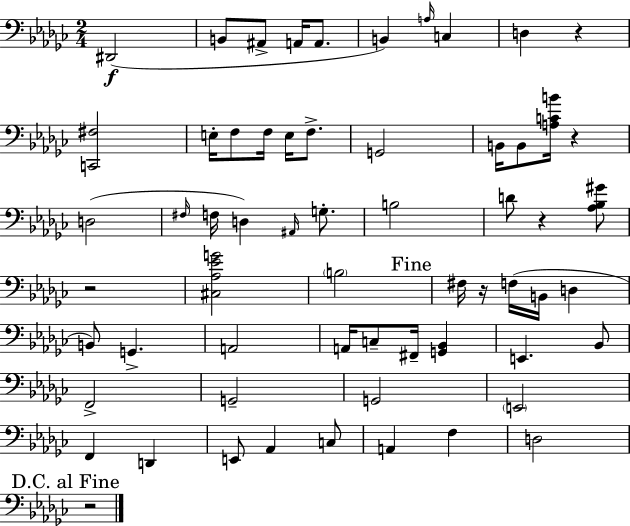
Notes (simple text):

D#2/h B2/e A#2/e A2/s A2/e. B2/q {A3/s} C3/q D3/q R/q [C2,F#3]/h E3/s F3/e F3/s E3/s F3/e. G2/h B2/s B2/e [A3,C4,B4]/s R/q D3/h {F#3/s} F3/s D3/q {A#2/s} G3/e. B3/h D4/e R/q [Ab3,Bb3,G#4]/e R/h [C#3,Ab3,Eb4,G4]/h B3/h F#3/s R/s F3/s B2/s D3/q B2/e G2/q. A2/h A2/s C3/e F#2/s [G2,Bb2]/q E2/q. Bb2/e F2/h G2/h G2/h E2/h F2/q D2/q E2/e Ab2/q C3/e A2/q F3/q D3/h R/h